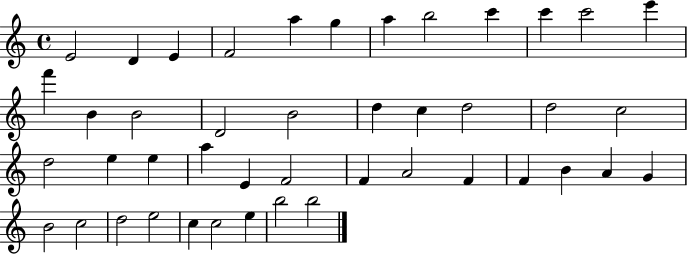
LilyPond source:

{
  \clef treble
  \time 4/4
  \defaultTimeSignature
  \key c \major
  e'2 d'4 e'4 | f'2 a''4 g''4 | a''4 b''2 c'''4 | c'''4 c'''2 e'''4 | \break f'''4 b'4 b'2 | d'2 b'2 | d''4 c''4 d''2 | d''2 c''2 | \break d''2 e''4 e''4 | a''4 e'4 f'2 | f'4 a'2 f'4 | f'4 b'4 a'4 g'4 | \break b'2 c''2 | d''2 e''2 | c''4 c''2 e''4 | b''2 b''2 | \break \bar "|."
}